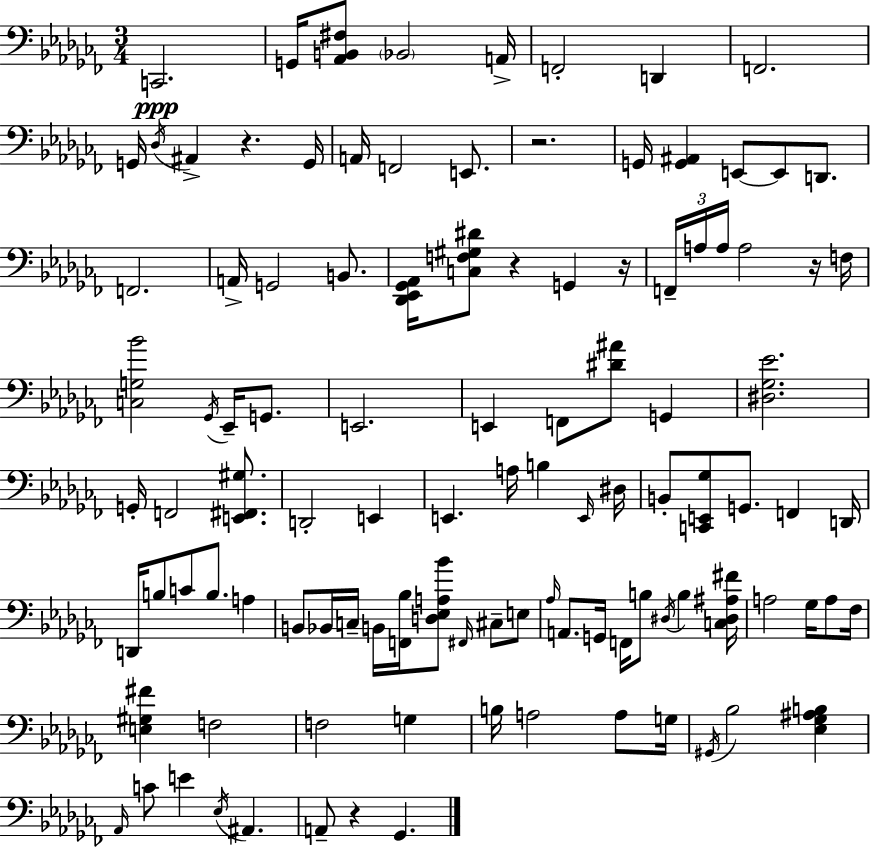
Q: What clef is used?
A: bass